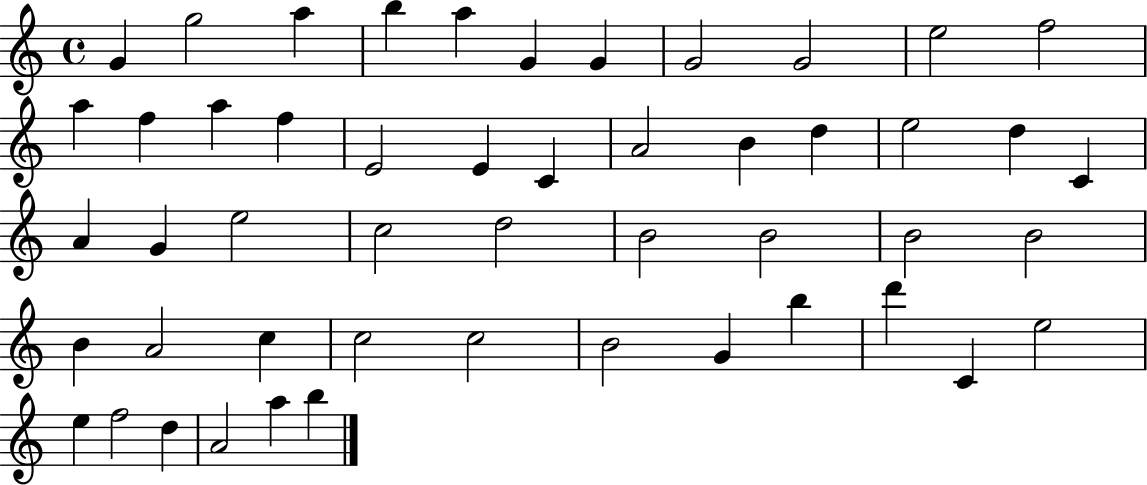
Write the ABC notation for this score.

X:1
T:
M:C
L:1/8
K:C
G2 g4 a2 | b2 a2 G2 G2 | G4 G4 | e4 f4 |
a2 f2 a2 f2 | E4 E2 C2 | A4 B2 d2 | e4 d2 C2 |
A2 G2 e4 | c4 d4 | B4 B4 | B4 B4 |
B2 A4 c2 | c4 c4 | B4 G2 b2 | d'2 C2 e4 |
e2 f4 d2 | A4 a2 b2 |]